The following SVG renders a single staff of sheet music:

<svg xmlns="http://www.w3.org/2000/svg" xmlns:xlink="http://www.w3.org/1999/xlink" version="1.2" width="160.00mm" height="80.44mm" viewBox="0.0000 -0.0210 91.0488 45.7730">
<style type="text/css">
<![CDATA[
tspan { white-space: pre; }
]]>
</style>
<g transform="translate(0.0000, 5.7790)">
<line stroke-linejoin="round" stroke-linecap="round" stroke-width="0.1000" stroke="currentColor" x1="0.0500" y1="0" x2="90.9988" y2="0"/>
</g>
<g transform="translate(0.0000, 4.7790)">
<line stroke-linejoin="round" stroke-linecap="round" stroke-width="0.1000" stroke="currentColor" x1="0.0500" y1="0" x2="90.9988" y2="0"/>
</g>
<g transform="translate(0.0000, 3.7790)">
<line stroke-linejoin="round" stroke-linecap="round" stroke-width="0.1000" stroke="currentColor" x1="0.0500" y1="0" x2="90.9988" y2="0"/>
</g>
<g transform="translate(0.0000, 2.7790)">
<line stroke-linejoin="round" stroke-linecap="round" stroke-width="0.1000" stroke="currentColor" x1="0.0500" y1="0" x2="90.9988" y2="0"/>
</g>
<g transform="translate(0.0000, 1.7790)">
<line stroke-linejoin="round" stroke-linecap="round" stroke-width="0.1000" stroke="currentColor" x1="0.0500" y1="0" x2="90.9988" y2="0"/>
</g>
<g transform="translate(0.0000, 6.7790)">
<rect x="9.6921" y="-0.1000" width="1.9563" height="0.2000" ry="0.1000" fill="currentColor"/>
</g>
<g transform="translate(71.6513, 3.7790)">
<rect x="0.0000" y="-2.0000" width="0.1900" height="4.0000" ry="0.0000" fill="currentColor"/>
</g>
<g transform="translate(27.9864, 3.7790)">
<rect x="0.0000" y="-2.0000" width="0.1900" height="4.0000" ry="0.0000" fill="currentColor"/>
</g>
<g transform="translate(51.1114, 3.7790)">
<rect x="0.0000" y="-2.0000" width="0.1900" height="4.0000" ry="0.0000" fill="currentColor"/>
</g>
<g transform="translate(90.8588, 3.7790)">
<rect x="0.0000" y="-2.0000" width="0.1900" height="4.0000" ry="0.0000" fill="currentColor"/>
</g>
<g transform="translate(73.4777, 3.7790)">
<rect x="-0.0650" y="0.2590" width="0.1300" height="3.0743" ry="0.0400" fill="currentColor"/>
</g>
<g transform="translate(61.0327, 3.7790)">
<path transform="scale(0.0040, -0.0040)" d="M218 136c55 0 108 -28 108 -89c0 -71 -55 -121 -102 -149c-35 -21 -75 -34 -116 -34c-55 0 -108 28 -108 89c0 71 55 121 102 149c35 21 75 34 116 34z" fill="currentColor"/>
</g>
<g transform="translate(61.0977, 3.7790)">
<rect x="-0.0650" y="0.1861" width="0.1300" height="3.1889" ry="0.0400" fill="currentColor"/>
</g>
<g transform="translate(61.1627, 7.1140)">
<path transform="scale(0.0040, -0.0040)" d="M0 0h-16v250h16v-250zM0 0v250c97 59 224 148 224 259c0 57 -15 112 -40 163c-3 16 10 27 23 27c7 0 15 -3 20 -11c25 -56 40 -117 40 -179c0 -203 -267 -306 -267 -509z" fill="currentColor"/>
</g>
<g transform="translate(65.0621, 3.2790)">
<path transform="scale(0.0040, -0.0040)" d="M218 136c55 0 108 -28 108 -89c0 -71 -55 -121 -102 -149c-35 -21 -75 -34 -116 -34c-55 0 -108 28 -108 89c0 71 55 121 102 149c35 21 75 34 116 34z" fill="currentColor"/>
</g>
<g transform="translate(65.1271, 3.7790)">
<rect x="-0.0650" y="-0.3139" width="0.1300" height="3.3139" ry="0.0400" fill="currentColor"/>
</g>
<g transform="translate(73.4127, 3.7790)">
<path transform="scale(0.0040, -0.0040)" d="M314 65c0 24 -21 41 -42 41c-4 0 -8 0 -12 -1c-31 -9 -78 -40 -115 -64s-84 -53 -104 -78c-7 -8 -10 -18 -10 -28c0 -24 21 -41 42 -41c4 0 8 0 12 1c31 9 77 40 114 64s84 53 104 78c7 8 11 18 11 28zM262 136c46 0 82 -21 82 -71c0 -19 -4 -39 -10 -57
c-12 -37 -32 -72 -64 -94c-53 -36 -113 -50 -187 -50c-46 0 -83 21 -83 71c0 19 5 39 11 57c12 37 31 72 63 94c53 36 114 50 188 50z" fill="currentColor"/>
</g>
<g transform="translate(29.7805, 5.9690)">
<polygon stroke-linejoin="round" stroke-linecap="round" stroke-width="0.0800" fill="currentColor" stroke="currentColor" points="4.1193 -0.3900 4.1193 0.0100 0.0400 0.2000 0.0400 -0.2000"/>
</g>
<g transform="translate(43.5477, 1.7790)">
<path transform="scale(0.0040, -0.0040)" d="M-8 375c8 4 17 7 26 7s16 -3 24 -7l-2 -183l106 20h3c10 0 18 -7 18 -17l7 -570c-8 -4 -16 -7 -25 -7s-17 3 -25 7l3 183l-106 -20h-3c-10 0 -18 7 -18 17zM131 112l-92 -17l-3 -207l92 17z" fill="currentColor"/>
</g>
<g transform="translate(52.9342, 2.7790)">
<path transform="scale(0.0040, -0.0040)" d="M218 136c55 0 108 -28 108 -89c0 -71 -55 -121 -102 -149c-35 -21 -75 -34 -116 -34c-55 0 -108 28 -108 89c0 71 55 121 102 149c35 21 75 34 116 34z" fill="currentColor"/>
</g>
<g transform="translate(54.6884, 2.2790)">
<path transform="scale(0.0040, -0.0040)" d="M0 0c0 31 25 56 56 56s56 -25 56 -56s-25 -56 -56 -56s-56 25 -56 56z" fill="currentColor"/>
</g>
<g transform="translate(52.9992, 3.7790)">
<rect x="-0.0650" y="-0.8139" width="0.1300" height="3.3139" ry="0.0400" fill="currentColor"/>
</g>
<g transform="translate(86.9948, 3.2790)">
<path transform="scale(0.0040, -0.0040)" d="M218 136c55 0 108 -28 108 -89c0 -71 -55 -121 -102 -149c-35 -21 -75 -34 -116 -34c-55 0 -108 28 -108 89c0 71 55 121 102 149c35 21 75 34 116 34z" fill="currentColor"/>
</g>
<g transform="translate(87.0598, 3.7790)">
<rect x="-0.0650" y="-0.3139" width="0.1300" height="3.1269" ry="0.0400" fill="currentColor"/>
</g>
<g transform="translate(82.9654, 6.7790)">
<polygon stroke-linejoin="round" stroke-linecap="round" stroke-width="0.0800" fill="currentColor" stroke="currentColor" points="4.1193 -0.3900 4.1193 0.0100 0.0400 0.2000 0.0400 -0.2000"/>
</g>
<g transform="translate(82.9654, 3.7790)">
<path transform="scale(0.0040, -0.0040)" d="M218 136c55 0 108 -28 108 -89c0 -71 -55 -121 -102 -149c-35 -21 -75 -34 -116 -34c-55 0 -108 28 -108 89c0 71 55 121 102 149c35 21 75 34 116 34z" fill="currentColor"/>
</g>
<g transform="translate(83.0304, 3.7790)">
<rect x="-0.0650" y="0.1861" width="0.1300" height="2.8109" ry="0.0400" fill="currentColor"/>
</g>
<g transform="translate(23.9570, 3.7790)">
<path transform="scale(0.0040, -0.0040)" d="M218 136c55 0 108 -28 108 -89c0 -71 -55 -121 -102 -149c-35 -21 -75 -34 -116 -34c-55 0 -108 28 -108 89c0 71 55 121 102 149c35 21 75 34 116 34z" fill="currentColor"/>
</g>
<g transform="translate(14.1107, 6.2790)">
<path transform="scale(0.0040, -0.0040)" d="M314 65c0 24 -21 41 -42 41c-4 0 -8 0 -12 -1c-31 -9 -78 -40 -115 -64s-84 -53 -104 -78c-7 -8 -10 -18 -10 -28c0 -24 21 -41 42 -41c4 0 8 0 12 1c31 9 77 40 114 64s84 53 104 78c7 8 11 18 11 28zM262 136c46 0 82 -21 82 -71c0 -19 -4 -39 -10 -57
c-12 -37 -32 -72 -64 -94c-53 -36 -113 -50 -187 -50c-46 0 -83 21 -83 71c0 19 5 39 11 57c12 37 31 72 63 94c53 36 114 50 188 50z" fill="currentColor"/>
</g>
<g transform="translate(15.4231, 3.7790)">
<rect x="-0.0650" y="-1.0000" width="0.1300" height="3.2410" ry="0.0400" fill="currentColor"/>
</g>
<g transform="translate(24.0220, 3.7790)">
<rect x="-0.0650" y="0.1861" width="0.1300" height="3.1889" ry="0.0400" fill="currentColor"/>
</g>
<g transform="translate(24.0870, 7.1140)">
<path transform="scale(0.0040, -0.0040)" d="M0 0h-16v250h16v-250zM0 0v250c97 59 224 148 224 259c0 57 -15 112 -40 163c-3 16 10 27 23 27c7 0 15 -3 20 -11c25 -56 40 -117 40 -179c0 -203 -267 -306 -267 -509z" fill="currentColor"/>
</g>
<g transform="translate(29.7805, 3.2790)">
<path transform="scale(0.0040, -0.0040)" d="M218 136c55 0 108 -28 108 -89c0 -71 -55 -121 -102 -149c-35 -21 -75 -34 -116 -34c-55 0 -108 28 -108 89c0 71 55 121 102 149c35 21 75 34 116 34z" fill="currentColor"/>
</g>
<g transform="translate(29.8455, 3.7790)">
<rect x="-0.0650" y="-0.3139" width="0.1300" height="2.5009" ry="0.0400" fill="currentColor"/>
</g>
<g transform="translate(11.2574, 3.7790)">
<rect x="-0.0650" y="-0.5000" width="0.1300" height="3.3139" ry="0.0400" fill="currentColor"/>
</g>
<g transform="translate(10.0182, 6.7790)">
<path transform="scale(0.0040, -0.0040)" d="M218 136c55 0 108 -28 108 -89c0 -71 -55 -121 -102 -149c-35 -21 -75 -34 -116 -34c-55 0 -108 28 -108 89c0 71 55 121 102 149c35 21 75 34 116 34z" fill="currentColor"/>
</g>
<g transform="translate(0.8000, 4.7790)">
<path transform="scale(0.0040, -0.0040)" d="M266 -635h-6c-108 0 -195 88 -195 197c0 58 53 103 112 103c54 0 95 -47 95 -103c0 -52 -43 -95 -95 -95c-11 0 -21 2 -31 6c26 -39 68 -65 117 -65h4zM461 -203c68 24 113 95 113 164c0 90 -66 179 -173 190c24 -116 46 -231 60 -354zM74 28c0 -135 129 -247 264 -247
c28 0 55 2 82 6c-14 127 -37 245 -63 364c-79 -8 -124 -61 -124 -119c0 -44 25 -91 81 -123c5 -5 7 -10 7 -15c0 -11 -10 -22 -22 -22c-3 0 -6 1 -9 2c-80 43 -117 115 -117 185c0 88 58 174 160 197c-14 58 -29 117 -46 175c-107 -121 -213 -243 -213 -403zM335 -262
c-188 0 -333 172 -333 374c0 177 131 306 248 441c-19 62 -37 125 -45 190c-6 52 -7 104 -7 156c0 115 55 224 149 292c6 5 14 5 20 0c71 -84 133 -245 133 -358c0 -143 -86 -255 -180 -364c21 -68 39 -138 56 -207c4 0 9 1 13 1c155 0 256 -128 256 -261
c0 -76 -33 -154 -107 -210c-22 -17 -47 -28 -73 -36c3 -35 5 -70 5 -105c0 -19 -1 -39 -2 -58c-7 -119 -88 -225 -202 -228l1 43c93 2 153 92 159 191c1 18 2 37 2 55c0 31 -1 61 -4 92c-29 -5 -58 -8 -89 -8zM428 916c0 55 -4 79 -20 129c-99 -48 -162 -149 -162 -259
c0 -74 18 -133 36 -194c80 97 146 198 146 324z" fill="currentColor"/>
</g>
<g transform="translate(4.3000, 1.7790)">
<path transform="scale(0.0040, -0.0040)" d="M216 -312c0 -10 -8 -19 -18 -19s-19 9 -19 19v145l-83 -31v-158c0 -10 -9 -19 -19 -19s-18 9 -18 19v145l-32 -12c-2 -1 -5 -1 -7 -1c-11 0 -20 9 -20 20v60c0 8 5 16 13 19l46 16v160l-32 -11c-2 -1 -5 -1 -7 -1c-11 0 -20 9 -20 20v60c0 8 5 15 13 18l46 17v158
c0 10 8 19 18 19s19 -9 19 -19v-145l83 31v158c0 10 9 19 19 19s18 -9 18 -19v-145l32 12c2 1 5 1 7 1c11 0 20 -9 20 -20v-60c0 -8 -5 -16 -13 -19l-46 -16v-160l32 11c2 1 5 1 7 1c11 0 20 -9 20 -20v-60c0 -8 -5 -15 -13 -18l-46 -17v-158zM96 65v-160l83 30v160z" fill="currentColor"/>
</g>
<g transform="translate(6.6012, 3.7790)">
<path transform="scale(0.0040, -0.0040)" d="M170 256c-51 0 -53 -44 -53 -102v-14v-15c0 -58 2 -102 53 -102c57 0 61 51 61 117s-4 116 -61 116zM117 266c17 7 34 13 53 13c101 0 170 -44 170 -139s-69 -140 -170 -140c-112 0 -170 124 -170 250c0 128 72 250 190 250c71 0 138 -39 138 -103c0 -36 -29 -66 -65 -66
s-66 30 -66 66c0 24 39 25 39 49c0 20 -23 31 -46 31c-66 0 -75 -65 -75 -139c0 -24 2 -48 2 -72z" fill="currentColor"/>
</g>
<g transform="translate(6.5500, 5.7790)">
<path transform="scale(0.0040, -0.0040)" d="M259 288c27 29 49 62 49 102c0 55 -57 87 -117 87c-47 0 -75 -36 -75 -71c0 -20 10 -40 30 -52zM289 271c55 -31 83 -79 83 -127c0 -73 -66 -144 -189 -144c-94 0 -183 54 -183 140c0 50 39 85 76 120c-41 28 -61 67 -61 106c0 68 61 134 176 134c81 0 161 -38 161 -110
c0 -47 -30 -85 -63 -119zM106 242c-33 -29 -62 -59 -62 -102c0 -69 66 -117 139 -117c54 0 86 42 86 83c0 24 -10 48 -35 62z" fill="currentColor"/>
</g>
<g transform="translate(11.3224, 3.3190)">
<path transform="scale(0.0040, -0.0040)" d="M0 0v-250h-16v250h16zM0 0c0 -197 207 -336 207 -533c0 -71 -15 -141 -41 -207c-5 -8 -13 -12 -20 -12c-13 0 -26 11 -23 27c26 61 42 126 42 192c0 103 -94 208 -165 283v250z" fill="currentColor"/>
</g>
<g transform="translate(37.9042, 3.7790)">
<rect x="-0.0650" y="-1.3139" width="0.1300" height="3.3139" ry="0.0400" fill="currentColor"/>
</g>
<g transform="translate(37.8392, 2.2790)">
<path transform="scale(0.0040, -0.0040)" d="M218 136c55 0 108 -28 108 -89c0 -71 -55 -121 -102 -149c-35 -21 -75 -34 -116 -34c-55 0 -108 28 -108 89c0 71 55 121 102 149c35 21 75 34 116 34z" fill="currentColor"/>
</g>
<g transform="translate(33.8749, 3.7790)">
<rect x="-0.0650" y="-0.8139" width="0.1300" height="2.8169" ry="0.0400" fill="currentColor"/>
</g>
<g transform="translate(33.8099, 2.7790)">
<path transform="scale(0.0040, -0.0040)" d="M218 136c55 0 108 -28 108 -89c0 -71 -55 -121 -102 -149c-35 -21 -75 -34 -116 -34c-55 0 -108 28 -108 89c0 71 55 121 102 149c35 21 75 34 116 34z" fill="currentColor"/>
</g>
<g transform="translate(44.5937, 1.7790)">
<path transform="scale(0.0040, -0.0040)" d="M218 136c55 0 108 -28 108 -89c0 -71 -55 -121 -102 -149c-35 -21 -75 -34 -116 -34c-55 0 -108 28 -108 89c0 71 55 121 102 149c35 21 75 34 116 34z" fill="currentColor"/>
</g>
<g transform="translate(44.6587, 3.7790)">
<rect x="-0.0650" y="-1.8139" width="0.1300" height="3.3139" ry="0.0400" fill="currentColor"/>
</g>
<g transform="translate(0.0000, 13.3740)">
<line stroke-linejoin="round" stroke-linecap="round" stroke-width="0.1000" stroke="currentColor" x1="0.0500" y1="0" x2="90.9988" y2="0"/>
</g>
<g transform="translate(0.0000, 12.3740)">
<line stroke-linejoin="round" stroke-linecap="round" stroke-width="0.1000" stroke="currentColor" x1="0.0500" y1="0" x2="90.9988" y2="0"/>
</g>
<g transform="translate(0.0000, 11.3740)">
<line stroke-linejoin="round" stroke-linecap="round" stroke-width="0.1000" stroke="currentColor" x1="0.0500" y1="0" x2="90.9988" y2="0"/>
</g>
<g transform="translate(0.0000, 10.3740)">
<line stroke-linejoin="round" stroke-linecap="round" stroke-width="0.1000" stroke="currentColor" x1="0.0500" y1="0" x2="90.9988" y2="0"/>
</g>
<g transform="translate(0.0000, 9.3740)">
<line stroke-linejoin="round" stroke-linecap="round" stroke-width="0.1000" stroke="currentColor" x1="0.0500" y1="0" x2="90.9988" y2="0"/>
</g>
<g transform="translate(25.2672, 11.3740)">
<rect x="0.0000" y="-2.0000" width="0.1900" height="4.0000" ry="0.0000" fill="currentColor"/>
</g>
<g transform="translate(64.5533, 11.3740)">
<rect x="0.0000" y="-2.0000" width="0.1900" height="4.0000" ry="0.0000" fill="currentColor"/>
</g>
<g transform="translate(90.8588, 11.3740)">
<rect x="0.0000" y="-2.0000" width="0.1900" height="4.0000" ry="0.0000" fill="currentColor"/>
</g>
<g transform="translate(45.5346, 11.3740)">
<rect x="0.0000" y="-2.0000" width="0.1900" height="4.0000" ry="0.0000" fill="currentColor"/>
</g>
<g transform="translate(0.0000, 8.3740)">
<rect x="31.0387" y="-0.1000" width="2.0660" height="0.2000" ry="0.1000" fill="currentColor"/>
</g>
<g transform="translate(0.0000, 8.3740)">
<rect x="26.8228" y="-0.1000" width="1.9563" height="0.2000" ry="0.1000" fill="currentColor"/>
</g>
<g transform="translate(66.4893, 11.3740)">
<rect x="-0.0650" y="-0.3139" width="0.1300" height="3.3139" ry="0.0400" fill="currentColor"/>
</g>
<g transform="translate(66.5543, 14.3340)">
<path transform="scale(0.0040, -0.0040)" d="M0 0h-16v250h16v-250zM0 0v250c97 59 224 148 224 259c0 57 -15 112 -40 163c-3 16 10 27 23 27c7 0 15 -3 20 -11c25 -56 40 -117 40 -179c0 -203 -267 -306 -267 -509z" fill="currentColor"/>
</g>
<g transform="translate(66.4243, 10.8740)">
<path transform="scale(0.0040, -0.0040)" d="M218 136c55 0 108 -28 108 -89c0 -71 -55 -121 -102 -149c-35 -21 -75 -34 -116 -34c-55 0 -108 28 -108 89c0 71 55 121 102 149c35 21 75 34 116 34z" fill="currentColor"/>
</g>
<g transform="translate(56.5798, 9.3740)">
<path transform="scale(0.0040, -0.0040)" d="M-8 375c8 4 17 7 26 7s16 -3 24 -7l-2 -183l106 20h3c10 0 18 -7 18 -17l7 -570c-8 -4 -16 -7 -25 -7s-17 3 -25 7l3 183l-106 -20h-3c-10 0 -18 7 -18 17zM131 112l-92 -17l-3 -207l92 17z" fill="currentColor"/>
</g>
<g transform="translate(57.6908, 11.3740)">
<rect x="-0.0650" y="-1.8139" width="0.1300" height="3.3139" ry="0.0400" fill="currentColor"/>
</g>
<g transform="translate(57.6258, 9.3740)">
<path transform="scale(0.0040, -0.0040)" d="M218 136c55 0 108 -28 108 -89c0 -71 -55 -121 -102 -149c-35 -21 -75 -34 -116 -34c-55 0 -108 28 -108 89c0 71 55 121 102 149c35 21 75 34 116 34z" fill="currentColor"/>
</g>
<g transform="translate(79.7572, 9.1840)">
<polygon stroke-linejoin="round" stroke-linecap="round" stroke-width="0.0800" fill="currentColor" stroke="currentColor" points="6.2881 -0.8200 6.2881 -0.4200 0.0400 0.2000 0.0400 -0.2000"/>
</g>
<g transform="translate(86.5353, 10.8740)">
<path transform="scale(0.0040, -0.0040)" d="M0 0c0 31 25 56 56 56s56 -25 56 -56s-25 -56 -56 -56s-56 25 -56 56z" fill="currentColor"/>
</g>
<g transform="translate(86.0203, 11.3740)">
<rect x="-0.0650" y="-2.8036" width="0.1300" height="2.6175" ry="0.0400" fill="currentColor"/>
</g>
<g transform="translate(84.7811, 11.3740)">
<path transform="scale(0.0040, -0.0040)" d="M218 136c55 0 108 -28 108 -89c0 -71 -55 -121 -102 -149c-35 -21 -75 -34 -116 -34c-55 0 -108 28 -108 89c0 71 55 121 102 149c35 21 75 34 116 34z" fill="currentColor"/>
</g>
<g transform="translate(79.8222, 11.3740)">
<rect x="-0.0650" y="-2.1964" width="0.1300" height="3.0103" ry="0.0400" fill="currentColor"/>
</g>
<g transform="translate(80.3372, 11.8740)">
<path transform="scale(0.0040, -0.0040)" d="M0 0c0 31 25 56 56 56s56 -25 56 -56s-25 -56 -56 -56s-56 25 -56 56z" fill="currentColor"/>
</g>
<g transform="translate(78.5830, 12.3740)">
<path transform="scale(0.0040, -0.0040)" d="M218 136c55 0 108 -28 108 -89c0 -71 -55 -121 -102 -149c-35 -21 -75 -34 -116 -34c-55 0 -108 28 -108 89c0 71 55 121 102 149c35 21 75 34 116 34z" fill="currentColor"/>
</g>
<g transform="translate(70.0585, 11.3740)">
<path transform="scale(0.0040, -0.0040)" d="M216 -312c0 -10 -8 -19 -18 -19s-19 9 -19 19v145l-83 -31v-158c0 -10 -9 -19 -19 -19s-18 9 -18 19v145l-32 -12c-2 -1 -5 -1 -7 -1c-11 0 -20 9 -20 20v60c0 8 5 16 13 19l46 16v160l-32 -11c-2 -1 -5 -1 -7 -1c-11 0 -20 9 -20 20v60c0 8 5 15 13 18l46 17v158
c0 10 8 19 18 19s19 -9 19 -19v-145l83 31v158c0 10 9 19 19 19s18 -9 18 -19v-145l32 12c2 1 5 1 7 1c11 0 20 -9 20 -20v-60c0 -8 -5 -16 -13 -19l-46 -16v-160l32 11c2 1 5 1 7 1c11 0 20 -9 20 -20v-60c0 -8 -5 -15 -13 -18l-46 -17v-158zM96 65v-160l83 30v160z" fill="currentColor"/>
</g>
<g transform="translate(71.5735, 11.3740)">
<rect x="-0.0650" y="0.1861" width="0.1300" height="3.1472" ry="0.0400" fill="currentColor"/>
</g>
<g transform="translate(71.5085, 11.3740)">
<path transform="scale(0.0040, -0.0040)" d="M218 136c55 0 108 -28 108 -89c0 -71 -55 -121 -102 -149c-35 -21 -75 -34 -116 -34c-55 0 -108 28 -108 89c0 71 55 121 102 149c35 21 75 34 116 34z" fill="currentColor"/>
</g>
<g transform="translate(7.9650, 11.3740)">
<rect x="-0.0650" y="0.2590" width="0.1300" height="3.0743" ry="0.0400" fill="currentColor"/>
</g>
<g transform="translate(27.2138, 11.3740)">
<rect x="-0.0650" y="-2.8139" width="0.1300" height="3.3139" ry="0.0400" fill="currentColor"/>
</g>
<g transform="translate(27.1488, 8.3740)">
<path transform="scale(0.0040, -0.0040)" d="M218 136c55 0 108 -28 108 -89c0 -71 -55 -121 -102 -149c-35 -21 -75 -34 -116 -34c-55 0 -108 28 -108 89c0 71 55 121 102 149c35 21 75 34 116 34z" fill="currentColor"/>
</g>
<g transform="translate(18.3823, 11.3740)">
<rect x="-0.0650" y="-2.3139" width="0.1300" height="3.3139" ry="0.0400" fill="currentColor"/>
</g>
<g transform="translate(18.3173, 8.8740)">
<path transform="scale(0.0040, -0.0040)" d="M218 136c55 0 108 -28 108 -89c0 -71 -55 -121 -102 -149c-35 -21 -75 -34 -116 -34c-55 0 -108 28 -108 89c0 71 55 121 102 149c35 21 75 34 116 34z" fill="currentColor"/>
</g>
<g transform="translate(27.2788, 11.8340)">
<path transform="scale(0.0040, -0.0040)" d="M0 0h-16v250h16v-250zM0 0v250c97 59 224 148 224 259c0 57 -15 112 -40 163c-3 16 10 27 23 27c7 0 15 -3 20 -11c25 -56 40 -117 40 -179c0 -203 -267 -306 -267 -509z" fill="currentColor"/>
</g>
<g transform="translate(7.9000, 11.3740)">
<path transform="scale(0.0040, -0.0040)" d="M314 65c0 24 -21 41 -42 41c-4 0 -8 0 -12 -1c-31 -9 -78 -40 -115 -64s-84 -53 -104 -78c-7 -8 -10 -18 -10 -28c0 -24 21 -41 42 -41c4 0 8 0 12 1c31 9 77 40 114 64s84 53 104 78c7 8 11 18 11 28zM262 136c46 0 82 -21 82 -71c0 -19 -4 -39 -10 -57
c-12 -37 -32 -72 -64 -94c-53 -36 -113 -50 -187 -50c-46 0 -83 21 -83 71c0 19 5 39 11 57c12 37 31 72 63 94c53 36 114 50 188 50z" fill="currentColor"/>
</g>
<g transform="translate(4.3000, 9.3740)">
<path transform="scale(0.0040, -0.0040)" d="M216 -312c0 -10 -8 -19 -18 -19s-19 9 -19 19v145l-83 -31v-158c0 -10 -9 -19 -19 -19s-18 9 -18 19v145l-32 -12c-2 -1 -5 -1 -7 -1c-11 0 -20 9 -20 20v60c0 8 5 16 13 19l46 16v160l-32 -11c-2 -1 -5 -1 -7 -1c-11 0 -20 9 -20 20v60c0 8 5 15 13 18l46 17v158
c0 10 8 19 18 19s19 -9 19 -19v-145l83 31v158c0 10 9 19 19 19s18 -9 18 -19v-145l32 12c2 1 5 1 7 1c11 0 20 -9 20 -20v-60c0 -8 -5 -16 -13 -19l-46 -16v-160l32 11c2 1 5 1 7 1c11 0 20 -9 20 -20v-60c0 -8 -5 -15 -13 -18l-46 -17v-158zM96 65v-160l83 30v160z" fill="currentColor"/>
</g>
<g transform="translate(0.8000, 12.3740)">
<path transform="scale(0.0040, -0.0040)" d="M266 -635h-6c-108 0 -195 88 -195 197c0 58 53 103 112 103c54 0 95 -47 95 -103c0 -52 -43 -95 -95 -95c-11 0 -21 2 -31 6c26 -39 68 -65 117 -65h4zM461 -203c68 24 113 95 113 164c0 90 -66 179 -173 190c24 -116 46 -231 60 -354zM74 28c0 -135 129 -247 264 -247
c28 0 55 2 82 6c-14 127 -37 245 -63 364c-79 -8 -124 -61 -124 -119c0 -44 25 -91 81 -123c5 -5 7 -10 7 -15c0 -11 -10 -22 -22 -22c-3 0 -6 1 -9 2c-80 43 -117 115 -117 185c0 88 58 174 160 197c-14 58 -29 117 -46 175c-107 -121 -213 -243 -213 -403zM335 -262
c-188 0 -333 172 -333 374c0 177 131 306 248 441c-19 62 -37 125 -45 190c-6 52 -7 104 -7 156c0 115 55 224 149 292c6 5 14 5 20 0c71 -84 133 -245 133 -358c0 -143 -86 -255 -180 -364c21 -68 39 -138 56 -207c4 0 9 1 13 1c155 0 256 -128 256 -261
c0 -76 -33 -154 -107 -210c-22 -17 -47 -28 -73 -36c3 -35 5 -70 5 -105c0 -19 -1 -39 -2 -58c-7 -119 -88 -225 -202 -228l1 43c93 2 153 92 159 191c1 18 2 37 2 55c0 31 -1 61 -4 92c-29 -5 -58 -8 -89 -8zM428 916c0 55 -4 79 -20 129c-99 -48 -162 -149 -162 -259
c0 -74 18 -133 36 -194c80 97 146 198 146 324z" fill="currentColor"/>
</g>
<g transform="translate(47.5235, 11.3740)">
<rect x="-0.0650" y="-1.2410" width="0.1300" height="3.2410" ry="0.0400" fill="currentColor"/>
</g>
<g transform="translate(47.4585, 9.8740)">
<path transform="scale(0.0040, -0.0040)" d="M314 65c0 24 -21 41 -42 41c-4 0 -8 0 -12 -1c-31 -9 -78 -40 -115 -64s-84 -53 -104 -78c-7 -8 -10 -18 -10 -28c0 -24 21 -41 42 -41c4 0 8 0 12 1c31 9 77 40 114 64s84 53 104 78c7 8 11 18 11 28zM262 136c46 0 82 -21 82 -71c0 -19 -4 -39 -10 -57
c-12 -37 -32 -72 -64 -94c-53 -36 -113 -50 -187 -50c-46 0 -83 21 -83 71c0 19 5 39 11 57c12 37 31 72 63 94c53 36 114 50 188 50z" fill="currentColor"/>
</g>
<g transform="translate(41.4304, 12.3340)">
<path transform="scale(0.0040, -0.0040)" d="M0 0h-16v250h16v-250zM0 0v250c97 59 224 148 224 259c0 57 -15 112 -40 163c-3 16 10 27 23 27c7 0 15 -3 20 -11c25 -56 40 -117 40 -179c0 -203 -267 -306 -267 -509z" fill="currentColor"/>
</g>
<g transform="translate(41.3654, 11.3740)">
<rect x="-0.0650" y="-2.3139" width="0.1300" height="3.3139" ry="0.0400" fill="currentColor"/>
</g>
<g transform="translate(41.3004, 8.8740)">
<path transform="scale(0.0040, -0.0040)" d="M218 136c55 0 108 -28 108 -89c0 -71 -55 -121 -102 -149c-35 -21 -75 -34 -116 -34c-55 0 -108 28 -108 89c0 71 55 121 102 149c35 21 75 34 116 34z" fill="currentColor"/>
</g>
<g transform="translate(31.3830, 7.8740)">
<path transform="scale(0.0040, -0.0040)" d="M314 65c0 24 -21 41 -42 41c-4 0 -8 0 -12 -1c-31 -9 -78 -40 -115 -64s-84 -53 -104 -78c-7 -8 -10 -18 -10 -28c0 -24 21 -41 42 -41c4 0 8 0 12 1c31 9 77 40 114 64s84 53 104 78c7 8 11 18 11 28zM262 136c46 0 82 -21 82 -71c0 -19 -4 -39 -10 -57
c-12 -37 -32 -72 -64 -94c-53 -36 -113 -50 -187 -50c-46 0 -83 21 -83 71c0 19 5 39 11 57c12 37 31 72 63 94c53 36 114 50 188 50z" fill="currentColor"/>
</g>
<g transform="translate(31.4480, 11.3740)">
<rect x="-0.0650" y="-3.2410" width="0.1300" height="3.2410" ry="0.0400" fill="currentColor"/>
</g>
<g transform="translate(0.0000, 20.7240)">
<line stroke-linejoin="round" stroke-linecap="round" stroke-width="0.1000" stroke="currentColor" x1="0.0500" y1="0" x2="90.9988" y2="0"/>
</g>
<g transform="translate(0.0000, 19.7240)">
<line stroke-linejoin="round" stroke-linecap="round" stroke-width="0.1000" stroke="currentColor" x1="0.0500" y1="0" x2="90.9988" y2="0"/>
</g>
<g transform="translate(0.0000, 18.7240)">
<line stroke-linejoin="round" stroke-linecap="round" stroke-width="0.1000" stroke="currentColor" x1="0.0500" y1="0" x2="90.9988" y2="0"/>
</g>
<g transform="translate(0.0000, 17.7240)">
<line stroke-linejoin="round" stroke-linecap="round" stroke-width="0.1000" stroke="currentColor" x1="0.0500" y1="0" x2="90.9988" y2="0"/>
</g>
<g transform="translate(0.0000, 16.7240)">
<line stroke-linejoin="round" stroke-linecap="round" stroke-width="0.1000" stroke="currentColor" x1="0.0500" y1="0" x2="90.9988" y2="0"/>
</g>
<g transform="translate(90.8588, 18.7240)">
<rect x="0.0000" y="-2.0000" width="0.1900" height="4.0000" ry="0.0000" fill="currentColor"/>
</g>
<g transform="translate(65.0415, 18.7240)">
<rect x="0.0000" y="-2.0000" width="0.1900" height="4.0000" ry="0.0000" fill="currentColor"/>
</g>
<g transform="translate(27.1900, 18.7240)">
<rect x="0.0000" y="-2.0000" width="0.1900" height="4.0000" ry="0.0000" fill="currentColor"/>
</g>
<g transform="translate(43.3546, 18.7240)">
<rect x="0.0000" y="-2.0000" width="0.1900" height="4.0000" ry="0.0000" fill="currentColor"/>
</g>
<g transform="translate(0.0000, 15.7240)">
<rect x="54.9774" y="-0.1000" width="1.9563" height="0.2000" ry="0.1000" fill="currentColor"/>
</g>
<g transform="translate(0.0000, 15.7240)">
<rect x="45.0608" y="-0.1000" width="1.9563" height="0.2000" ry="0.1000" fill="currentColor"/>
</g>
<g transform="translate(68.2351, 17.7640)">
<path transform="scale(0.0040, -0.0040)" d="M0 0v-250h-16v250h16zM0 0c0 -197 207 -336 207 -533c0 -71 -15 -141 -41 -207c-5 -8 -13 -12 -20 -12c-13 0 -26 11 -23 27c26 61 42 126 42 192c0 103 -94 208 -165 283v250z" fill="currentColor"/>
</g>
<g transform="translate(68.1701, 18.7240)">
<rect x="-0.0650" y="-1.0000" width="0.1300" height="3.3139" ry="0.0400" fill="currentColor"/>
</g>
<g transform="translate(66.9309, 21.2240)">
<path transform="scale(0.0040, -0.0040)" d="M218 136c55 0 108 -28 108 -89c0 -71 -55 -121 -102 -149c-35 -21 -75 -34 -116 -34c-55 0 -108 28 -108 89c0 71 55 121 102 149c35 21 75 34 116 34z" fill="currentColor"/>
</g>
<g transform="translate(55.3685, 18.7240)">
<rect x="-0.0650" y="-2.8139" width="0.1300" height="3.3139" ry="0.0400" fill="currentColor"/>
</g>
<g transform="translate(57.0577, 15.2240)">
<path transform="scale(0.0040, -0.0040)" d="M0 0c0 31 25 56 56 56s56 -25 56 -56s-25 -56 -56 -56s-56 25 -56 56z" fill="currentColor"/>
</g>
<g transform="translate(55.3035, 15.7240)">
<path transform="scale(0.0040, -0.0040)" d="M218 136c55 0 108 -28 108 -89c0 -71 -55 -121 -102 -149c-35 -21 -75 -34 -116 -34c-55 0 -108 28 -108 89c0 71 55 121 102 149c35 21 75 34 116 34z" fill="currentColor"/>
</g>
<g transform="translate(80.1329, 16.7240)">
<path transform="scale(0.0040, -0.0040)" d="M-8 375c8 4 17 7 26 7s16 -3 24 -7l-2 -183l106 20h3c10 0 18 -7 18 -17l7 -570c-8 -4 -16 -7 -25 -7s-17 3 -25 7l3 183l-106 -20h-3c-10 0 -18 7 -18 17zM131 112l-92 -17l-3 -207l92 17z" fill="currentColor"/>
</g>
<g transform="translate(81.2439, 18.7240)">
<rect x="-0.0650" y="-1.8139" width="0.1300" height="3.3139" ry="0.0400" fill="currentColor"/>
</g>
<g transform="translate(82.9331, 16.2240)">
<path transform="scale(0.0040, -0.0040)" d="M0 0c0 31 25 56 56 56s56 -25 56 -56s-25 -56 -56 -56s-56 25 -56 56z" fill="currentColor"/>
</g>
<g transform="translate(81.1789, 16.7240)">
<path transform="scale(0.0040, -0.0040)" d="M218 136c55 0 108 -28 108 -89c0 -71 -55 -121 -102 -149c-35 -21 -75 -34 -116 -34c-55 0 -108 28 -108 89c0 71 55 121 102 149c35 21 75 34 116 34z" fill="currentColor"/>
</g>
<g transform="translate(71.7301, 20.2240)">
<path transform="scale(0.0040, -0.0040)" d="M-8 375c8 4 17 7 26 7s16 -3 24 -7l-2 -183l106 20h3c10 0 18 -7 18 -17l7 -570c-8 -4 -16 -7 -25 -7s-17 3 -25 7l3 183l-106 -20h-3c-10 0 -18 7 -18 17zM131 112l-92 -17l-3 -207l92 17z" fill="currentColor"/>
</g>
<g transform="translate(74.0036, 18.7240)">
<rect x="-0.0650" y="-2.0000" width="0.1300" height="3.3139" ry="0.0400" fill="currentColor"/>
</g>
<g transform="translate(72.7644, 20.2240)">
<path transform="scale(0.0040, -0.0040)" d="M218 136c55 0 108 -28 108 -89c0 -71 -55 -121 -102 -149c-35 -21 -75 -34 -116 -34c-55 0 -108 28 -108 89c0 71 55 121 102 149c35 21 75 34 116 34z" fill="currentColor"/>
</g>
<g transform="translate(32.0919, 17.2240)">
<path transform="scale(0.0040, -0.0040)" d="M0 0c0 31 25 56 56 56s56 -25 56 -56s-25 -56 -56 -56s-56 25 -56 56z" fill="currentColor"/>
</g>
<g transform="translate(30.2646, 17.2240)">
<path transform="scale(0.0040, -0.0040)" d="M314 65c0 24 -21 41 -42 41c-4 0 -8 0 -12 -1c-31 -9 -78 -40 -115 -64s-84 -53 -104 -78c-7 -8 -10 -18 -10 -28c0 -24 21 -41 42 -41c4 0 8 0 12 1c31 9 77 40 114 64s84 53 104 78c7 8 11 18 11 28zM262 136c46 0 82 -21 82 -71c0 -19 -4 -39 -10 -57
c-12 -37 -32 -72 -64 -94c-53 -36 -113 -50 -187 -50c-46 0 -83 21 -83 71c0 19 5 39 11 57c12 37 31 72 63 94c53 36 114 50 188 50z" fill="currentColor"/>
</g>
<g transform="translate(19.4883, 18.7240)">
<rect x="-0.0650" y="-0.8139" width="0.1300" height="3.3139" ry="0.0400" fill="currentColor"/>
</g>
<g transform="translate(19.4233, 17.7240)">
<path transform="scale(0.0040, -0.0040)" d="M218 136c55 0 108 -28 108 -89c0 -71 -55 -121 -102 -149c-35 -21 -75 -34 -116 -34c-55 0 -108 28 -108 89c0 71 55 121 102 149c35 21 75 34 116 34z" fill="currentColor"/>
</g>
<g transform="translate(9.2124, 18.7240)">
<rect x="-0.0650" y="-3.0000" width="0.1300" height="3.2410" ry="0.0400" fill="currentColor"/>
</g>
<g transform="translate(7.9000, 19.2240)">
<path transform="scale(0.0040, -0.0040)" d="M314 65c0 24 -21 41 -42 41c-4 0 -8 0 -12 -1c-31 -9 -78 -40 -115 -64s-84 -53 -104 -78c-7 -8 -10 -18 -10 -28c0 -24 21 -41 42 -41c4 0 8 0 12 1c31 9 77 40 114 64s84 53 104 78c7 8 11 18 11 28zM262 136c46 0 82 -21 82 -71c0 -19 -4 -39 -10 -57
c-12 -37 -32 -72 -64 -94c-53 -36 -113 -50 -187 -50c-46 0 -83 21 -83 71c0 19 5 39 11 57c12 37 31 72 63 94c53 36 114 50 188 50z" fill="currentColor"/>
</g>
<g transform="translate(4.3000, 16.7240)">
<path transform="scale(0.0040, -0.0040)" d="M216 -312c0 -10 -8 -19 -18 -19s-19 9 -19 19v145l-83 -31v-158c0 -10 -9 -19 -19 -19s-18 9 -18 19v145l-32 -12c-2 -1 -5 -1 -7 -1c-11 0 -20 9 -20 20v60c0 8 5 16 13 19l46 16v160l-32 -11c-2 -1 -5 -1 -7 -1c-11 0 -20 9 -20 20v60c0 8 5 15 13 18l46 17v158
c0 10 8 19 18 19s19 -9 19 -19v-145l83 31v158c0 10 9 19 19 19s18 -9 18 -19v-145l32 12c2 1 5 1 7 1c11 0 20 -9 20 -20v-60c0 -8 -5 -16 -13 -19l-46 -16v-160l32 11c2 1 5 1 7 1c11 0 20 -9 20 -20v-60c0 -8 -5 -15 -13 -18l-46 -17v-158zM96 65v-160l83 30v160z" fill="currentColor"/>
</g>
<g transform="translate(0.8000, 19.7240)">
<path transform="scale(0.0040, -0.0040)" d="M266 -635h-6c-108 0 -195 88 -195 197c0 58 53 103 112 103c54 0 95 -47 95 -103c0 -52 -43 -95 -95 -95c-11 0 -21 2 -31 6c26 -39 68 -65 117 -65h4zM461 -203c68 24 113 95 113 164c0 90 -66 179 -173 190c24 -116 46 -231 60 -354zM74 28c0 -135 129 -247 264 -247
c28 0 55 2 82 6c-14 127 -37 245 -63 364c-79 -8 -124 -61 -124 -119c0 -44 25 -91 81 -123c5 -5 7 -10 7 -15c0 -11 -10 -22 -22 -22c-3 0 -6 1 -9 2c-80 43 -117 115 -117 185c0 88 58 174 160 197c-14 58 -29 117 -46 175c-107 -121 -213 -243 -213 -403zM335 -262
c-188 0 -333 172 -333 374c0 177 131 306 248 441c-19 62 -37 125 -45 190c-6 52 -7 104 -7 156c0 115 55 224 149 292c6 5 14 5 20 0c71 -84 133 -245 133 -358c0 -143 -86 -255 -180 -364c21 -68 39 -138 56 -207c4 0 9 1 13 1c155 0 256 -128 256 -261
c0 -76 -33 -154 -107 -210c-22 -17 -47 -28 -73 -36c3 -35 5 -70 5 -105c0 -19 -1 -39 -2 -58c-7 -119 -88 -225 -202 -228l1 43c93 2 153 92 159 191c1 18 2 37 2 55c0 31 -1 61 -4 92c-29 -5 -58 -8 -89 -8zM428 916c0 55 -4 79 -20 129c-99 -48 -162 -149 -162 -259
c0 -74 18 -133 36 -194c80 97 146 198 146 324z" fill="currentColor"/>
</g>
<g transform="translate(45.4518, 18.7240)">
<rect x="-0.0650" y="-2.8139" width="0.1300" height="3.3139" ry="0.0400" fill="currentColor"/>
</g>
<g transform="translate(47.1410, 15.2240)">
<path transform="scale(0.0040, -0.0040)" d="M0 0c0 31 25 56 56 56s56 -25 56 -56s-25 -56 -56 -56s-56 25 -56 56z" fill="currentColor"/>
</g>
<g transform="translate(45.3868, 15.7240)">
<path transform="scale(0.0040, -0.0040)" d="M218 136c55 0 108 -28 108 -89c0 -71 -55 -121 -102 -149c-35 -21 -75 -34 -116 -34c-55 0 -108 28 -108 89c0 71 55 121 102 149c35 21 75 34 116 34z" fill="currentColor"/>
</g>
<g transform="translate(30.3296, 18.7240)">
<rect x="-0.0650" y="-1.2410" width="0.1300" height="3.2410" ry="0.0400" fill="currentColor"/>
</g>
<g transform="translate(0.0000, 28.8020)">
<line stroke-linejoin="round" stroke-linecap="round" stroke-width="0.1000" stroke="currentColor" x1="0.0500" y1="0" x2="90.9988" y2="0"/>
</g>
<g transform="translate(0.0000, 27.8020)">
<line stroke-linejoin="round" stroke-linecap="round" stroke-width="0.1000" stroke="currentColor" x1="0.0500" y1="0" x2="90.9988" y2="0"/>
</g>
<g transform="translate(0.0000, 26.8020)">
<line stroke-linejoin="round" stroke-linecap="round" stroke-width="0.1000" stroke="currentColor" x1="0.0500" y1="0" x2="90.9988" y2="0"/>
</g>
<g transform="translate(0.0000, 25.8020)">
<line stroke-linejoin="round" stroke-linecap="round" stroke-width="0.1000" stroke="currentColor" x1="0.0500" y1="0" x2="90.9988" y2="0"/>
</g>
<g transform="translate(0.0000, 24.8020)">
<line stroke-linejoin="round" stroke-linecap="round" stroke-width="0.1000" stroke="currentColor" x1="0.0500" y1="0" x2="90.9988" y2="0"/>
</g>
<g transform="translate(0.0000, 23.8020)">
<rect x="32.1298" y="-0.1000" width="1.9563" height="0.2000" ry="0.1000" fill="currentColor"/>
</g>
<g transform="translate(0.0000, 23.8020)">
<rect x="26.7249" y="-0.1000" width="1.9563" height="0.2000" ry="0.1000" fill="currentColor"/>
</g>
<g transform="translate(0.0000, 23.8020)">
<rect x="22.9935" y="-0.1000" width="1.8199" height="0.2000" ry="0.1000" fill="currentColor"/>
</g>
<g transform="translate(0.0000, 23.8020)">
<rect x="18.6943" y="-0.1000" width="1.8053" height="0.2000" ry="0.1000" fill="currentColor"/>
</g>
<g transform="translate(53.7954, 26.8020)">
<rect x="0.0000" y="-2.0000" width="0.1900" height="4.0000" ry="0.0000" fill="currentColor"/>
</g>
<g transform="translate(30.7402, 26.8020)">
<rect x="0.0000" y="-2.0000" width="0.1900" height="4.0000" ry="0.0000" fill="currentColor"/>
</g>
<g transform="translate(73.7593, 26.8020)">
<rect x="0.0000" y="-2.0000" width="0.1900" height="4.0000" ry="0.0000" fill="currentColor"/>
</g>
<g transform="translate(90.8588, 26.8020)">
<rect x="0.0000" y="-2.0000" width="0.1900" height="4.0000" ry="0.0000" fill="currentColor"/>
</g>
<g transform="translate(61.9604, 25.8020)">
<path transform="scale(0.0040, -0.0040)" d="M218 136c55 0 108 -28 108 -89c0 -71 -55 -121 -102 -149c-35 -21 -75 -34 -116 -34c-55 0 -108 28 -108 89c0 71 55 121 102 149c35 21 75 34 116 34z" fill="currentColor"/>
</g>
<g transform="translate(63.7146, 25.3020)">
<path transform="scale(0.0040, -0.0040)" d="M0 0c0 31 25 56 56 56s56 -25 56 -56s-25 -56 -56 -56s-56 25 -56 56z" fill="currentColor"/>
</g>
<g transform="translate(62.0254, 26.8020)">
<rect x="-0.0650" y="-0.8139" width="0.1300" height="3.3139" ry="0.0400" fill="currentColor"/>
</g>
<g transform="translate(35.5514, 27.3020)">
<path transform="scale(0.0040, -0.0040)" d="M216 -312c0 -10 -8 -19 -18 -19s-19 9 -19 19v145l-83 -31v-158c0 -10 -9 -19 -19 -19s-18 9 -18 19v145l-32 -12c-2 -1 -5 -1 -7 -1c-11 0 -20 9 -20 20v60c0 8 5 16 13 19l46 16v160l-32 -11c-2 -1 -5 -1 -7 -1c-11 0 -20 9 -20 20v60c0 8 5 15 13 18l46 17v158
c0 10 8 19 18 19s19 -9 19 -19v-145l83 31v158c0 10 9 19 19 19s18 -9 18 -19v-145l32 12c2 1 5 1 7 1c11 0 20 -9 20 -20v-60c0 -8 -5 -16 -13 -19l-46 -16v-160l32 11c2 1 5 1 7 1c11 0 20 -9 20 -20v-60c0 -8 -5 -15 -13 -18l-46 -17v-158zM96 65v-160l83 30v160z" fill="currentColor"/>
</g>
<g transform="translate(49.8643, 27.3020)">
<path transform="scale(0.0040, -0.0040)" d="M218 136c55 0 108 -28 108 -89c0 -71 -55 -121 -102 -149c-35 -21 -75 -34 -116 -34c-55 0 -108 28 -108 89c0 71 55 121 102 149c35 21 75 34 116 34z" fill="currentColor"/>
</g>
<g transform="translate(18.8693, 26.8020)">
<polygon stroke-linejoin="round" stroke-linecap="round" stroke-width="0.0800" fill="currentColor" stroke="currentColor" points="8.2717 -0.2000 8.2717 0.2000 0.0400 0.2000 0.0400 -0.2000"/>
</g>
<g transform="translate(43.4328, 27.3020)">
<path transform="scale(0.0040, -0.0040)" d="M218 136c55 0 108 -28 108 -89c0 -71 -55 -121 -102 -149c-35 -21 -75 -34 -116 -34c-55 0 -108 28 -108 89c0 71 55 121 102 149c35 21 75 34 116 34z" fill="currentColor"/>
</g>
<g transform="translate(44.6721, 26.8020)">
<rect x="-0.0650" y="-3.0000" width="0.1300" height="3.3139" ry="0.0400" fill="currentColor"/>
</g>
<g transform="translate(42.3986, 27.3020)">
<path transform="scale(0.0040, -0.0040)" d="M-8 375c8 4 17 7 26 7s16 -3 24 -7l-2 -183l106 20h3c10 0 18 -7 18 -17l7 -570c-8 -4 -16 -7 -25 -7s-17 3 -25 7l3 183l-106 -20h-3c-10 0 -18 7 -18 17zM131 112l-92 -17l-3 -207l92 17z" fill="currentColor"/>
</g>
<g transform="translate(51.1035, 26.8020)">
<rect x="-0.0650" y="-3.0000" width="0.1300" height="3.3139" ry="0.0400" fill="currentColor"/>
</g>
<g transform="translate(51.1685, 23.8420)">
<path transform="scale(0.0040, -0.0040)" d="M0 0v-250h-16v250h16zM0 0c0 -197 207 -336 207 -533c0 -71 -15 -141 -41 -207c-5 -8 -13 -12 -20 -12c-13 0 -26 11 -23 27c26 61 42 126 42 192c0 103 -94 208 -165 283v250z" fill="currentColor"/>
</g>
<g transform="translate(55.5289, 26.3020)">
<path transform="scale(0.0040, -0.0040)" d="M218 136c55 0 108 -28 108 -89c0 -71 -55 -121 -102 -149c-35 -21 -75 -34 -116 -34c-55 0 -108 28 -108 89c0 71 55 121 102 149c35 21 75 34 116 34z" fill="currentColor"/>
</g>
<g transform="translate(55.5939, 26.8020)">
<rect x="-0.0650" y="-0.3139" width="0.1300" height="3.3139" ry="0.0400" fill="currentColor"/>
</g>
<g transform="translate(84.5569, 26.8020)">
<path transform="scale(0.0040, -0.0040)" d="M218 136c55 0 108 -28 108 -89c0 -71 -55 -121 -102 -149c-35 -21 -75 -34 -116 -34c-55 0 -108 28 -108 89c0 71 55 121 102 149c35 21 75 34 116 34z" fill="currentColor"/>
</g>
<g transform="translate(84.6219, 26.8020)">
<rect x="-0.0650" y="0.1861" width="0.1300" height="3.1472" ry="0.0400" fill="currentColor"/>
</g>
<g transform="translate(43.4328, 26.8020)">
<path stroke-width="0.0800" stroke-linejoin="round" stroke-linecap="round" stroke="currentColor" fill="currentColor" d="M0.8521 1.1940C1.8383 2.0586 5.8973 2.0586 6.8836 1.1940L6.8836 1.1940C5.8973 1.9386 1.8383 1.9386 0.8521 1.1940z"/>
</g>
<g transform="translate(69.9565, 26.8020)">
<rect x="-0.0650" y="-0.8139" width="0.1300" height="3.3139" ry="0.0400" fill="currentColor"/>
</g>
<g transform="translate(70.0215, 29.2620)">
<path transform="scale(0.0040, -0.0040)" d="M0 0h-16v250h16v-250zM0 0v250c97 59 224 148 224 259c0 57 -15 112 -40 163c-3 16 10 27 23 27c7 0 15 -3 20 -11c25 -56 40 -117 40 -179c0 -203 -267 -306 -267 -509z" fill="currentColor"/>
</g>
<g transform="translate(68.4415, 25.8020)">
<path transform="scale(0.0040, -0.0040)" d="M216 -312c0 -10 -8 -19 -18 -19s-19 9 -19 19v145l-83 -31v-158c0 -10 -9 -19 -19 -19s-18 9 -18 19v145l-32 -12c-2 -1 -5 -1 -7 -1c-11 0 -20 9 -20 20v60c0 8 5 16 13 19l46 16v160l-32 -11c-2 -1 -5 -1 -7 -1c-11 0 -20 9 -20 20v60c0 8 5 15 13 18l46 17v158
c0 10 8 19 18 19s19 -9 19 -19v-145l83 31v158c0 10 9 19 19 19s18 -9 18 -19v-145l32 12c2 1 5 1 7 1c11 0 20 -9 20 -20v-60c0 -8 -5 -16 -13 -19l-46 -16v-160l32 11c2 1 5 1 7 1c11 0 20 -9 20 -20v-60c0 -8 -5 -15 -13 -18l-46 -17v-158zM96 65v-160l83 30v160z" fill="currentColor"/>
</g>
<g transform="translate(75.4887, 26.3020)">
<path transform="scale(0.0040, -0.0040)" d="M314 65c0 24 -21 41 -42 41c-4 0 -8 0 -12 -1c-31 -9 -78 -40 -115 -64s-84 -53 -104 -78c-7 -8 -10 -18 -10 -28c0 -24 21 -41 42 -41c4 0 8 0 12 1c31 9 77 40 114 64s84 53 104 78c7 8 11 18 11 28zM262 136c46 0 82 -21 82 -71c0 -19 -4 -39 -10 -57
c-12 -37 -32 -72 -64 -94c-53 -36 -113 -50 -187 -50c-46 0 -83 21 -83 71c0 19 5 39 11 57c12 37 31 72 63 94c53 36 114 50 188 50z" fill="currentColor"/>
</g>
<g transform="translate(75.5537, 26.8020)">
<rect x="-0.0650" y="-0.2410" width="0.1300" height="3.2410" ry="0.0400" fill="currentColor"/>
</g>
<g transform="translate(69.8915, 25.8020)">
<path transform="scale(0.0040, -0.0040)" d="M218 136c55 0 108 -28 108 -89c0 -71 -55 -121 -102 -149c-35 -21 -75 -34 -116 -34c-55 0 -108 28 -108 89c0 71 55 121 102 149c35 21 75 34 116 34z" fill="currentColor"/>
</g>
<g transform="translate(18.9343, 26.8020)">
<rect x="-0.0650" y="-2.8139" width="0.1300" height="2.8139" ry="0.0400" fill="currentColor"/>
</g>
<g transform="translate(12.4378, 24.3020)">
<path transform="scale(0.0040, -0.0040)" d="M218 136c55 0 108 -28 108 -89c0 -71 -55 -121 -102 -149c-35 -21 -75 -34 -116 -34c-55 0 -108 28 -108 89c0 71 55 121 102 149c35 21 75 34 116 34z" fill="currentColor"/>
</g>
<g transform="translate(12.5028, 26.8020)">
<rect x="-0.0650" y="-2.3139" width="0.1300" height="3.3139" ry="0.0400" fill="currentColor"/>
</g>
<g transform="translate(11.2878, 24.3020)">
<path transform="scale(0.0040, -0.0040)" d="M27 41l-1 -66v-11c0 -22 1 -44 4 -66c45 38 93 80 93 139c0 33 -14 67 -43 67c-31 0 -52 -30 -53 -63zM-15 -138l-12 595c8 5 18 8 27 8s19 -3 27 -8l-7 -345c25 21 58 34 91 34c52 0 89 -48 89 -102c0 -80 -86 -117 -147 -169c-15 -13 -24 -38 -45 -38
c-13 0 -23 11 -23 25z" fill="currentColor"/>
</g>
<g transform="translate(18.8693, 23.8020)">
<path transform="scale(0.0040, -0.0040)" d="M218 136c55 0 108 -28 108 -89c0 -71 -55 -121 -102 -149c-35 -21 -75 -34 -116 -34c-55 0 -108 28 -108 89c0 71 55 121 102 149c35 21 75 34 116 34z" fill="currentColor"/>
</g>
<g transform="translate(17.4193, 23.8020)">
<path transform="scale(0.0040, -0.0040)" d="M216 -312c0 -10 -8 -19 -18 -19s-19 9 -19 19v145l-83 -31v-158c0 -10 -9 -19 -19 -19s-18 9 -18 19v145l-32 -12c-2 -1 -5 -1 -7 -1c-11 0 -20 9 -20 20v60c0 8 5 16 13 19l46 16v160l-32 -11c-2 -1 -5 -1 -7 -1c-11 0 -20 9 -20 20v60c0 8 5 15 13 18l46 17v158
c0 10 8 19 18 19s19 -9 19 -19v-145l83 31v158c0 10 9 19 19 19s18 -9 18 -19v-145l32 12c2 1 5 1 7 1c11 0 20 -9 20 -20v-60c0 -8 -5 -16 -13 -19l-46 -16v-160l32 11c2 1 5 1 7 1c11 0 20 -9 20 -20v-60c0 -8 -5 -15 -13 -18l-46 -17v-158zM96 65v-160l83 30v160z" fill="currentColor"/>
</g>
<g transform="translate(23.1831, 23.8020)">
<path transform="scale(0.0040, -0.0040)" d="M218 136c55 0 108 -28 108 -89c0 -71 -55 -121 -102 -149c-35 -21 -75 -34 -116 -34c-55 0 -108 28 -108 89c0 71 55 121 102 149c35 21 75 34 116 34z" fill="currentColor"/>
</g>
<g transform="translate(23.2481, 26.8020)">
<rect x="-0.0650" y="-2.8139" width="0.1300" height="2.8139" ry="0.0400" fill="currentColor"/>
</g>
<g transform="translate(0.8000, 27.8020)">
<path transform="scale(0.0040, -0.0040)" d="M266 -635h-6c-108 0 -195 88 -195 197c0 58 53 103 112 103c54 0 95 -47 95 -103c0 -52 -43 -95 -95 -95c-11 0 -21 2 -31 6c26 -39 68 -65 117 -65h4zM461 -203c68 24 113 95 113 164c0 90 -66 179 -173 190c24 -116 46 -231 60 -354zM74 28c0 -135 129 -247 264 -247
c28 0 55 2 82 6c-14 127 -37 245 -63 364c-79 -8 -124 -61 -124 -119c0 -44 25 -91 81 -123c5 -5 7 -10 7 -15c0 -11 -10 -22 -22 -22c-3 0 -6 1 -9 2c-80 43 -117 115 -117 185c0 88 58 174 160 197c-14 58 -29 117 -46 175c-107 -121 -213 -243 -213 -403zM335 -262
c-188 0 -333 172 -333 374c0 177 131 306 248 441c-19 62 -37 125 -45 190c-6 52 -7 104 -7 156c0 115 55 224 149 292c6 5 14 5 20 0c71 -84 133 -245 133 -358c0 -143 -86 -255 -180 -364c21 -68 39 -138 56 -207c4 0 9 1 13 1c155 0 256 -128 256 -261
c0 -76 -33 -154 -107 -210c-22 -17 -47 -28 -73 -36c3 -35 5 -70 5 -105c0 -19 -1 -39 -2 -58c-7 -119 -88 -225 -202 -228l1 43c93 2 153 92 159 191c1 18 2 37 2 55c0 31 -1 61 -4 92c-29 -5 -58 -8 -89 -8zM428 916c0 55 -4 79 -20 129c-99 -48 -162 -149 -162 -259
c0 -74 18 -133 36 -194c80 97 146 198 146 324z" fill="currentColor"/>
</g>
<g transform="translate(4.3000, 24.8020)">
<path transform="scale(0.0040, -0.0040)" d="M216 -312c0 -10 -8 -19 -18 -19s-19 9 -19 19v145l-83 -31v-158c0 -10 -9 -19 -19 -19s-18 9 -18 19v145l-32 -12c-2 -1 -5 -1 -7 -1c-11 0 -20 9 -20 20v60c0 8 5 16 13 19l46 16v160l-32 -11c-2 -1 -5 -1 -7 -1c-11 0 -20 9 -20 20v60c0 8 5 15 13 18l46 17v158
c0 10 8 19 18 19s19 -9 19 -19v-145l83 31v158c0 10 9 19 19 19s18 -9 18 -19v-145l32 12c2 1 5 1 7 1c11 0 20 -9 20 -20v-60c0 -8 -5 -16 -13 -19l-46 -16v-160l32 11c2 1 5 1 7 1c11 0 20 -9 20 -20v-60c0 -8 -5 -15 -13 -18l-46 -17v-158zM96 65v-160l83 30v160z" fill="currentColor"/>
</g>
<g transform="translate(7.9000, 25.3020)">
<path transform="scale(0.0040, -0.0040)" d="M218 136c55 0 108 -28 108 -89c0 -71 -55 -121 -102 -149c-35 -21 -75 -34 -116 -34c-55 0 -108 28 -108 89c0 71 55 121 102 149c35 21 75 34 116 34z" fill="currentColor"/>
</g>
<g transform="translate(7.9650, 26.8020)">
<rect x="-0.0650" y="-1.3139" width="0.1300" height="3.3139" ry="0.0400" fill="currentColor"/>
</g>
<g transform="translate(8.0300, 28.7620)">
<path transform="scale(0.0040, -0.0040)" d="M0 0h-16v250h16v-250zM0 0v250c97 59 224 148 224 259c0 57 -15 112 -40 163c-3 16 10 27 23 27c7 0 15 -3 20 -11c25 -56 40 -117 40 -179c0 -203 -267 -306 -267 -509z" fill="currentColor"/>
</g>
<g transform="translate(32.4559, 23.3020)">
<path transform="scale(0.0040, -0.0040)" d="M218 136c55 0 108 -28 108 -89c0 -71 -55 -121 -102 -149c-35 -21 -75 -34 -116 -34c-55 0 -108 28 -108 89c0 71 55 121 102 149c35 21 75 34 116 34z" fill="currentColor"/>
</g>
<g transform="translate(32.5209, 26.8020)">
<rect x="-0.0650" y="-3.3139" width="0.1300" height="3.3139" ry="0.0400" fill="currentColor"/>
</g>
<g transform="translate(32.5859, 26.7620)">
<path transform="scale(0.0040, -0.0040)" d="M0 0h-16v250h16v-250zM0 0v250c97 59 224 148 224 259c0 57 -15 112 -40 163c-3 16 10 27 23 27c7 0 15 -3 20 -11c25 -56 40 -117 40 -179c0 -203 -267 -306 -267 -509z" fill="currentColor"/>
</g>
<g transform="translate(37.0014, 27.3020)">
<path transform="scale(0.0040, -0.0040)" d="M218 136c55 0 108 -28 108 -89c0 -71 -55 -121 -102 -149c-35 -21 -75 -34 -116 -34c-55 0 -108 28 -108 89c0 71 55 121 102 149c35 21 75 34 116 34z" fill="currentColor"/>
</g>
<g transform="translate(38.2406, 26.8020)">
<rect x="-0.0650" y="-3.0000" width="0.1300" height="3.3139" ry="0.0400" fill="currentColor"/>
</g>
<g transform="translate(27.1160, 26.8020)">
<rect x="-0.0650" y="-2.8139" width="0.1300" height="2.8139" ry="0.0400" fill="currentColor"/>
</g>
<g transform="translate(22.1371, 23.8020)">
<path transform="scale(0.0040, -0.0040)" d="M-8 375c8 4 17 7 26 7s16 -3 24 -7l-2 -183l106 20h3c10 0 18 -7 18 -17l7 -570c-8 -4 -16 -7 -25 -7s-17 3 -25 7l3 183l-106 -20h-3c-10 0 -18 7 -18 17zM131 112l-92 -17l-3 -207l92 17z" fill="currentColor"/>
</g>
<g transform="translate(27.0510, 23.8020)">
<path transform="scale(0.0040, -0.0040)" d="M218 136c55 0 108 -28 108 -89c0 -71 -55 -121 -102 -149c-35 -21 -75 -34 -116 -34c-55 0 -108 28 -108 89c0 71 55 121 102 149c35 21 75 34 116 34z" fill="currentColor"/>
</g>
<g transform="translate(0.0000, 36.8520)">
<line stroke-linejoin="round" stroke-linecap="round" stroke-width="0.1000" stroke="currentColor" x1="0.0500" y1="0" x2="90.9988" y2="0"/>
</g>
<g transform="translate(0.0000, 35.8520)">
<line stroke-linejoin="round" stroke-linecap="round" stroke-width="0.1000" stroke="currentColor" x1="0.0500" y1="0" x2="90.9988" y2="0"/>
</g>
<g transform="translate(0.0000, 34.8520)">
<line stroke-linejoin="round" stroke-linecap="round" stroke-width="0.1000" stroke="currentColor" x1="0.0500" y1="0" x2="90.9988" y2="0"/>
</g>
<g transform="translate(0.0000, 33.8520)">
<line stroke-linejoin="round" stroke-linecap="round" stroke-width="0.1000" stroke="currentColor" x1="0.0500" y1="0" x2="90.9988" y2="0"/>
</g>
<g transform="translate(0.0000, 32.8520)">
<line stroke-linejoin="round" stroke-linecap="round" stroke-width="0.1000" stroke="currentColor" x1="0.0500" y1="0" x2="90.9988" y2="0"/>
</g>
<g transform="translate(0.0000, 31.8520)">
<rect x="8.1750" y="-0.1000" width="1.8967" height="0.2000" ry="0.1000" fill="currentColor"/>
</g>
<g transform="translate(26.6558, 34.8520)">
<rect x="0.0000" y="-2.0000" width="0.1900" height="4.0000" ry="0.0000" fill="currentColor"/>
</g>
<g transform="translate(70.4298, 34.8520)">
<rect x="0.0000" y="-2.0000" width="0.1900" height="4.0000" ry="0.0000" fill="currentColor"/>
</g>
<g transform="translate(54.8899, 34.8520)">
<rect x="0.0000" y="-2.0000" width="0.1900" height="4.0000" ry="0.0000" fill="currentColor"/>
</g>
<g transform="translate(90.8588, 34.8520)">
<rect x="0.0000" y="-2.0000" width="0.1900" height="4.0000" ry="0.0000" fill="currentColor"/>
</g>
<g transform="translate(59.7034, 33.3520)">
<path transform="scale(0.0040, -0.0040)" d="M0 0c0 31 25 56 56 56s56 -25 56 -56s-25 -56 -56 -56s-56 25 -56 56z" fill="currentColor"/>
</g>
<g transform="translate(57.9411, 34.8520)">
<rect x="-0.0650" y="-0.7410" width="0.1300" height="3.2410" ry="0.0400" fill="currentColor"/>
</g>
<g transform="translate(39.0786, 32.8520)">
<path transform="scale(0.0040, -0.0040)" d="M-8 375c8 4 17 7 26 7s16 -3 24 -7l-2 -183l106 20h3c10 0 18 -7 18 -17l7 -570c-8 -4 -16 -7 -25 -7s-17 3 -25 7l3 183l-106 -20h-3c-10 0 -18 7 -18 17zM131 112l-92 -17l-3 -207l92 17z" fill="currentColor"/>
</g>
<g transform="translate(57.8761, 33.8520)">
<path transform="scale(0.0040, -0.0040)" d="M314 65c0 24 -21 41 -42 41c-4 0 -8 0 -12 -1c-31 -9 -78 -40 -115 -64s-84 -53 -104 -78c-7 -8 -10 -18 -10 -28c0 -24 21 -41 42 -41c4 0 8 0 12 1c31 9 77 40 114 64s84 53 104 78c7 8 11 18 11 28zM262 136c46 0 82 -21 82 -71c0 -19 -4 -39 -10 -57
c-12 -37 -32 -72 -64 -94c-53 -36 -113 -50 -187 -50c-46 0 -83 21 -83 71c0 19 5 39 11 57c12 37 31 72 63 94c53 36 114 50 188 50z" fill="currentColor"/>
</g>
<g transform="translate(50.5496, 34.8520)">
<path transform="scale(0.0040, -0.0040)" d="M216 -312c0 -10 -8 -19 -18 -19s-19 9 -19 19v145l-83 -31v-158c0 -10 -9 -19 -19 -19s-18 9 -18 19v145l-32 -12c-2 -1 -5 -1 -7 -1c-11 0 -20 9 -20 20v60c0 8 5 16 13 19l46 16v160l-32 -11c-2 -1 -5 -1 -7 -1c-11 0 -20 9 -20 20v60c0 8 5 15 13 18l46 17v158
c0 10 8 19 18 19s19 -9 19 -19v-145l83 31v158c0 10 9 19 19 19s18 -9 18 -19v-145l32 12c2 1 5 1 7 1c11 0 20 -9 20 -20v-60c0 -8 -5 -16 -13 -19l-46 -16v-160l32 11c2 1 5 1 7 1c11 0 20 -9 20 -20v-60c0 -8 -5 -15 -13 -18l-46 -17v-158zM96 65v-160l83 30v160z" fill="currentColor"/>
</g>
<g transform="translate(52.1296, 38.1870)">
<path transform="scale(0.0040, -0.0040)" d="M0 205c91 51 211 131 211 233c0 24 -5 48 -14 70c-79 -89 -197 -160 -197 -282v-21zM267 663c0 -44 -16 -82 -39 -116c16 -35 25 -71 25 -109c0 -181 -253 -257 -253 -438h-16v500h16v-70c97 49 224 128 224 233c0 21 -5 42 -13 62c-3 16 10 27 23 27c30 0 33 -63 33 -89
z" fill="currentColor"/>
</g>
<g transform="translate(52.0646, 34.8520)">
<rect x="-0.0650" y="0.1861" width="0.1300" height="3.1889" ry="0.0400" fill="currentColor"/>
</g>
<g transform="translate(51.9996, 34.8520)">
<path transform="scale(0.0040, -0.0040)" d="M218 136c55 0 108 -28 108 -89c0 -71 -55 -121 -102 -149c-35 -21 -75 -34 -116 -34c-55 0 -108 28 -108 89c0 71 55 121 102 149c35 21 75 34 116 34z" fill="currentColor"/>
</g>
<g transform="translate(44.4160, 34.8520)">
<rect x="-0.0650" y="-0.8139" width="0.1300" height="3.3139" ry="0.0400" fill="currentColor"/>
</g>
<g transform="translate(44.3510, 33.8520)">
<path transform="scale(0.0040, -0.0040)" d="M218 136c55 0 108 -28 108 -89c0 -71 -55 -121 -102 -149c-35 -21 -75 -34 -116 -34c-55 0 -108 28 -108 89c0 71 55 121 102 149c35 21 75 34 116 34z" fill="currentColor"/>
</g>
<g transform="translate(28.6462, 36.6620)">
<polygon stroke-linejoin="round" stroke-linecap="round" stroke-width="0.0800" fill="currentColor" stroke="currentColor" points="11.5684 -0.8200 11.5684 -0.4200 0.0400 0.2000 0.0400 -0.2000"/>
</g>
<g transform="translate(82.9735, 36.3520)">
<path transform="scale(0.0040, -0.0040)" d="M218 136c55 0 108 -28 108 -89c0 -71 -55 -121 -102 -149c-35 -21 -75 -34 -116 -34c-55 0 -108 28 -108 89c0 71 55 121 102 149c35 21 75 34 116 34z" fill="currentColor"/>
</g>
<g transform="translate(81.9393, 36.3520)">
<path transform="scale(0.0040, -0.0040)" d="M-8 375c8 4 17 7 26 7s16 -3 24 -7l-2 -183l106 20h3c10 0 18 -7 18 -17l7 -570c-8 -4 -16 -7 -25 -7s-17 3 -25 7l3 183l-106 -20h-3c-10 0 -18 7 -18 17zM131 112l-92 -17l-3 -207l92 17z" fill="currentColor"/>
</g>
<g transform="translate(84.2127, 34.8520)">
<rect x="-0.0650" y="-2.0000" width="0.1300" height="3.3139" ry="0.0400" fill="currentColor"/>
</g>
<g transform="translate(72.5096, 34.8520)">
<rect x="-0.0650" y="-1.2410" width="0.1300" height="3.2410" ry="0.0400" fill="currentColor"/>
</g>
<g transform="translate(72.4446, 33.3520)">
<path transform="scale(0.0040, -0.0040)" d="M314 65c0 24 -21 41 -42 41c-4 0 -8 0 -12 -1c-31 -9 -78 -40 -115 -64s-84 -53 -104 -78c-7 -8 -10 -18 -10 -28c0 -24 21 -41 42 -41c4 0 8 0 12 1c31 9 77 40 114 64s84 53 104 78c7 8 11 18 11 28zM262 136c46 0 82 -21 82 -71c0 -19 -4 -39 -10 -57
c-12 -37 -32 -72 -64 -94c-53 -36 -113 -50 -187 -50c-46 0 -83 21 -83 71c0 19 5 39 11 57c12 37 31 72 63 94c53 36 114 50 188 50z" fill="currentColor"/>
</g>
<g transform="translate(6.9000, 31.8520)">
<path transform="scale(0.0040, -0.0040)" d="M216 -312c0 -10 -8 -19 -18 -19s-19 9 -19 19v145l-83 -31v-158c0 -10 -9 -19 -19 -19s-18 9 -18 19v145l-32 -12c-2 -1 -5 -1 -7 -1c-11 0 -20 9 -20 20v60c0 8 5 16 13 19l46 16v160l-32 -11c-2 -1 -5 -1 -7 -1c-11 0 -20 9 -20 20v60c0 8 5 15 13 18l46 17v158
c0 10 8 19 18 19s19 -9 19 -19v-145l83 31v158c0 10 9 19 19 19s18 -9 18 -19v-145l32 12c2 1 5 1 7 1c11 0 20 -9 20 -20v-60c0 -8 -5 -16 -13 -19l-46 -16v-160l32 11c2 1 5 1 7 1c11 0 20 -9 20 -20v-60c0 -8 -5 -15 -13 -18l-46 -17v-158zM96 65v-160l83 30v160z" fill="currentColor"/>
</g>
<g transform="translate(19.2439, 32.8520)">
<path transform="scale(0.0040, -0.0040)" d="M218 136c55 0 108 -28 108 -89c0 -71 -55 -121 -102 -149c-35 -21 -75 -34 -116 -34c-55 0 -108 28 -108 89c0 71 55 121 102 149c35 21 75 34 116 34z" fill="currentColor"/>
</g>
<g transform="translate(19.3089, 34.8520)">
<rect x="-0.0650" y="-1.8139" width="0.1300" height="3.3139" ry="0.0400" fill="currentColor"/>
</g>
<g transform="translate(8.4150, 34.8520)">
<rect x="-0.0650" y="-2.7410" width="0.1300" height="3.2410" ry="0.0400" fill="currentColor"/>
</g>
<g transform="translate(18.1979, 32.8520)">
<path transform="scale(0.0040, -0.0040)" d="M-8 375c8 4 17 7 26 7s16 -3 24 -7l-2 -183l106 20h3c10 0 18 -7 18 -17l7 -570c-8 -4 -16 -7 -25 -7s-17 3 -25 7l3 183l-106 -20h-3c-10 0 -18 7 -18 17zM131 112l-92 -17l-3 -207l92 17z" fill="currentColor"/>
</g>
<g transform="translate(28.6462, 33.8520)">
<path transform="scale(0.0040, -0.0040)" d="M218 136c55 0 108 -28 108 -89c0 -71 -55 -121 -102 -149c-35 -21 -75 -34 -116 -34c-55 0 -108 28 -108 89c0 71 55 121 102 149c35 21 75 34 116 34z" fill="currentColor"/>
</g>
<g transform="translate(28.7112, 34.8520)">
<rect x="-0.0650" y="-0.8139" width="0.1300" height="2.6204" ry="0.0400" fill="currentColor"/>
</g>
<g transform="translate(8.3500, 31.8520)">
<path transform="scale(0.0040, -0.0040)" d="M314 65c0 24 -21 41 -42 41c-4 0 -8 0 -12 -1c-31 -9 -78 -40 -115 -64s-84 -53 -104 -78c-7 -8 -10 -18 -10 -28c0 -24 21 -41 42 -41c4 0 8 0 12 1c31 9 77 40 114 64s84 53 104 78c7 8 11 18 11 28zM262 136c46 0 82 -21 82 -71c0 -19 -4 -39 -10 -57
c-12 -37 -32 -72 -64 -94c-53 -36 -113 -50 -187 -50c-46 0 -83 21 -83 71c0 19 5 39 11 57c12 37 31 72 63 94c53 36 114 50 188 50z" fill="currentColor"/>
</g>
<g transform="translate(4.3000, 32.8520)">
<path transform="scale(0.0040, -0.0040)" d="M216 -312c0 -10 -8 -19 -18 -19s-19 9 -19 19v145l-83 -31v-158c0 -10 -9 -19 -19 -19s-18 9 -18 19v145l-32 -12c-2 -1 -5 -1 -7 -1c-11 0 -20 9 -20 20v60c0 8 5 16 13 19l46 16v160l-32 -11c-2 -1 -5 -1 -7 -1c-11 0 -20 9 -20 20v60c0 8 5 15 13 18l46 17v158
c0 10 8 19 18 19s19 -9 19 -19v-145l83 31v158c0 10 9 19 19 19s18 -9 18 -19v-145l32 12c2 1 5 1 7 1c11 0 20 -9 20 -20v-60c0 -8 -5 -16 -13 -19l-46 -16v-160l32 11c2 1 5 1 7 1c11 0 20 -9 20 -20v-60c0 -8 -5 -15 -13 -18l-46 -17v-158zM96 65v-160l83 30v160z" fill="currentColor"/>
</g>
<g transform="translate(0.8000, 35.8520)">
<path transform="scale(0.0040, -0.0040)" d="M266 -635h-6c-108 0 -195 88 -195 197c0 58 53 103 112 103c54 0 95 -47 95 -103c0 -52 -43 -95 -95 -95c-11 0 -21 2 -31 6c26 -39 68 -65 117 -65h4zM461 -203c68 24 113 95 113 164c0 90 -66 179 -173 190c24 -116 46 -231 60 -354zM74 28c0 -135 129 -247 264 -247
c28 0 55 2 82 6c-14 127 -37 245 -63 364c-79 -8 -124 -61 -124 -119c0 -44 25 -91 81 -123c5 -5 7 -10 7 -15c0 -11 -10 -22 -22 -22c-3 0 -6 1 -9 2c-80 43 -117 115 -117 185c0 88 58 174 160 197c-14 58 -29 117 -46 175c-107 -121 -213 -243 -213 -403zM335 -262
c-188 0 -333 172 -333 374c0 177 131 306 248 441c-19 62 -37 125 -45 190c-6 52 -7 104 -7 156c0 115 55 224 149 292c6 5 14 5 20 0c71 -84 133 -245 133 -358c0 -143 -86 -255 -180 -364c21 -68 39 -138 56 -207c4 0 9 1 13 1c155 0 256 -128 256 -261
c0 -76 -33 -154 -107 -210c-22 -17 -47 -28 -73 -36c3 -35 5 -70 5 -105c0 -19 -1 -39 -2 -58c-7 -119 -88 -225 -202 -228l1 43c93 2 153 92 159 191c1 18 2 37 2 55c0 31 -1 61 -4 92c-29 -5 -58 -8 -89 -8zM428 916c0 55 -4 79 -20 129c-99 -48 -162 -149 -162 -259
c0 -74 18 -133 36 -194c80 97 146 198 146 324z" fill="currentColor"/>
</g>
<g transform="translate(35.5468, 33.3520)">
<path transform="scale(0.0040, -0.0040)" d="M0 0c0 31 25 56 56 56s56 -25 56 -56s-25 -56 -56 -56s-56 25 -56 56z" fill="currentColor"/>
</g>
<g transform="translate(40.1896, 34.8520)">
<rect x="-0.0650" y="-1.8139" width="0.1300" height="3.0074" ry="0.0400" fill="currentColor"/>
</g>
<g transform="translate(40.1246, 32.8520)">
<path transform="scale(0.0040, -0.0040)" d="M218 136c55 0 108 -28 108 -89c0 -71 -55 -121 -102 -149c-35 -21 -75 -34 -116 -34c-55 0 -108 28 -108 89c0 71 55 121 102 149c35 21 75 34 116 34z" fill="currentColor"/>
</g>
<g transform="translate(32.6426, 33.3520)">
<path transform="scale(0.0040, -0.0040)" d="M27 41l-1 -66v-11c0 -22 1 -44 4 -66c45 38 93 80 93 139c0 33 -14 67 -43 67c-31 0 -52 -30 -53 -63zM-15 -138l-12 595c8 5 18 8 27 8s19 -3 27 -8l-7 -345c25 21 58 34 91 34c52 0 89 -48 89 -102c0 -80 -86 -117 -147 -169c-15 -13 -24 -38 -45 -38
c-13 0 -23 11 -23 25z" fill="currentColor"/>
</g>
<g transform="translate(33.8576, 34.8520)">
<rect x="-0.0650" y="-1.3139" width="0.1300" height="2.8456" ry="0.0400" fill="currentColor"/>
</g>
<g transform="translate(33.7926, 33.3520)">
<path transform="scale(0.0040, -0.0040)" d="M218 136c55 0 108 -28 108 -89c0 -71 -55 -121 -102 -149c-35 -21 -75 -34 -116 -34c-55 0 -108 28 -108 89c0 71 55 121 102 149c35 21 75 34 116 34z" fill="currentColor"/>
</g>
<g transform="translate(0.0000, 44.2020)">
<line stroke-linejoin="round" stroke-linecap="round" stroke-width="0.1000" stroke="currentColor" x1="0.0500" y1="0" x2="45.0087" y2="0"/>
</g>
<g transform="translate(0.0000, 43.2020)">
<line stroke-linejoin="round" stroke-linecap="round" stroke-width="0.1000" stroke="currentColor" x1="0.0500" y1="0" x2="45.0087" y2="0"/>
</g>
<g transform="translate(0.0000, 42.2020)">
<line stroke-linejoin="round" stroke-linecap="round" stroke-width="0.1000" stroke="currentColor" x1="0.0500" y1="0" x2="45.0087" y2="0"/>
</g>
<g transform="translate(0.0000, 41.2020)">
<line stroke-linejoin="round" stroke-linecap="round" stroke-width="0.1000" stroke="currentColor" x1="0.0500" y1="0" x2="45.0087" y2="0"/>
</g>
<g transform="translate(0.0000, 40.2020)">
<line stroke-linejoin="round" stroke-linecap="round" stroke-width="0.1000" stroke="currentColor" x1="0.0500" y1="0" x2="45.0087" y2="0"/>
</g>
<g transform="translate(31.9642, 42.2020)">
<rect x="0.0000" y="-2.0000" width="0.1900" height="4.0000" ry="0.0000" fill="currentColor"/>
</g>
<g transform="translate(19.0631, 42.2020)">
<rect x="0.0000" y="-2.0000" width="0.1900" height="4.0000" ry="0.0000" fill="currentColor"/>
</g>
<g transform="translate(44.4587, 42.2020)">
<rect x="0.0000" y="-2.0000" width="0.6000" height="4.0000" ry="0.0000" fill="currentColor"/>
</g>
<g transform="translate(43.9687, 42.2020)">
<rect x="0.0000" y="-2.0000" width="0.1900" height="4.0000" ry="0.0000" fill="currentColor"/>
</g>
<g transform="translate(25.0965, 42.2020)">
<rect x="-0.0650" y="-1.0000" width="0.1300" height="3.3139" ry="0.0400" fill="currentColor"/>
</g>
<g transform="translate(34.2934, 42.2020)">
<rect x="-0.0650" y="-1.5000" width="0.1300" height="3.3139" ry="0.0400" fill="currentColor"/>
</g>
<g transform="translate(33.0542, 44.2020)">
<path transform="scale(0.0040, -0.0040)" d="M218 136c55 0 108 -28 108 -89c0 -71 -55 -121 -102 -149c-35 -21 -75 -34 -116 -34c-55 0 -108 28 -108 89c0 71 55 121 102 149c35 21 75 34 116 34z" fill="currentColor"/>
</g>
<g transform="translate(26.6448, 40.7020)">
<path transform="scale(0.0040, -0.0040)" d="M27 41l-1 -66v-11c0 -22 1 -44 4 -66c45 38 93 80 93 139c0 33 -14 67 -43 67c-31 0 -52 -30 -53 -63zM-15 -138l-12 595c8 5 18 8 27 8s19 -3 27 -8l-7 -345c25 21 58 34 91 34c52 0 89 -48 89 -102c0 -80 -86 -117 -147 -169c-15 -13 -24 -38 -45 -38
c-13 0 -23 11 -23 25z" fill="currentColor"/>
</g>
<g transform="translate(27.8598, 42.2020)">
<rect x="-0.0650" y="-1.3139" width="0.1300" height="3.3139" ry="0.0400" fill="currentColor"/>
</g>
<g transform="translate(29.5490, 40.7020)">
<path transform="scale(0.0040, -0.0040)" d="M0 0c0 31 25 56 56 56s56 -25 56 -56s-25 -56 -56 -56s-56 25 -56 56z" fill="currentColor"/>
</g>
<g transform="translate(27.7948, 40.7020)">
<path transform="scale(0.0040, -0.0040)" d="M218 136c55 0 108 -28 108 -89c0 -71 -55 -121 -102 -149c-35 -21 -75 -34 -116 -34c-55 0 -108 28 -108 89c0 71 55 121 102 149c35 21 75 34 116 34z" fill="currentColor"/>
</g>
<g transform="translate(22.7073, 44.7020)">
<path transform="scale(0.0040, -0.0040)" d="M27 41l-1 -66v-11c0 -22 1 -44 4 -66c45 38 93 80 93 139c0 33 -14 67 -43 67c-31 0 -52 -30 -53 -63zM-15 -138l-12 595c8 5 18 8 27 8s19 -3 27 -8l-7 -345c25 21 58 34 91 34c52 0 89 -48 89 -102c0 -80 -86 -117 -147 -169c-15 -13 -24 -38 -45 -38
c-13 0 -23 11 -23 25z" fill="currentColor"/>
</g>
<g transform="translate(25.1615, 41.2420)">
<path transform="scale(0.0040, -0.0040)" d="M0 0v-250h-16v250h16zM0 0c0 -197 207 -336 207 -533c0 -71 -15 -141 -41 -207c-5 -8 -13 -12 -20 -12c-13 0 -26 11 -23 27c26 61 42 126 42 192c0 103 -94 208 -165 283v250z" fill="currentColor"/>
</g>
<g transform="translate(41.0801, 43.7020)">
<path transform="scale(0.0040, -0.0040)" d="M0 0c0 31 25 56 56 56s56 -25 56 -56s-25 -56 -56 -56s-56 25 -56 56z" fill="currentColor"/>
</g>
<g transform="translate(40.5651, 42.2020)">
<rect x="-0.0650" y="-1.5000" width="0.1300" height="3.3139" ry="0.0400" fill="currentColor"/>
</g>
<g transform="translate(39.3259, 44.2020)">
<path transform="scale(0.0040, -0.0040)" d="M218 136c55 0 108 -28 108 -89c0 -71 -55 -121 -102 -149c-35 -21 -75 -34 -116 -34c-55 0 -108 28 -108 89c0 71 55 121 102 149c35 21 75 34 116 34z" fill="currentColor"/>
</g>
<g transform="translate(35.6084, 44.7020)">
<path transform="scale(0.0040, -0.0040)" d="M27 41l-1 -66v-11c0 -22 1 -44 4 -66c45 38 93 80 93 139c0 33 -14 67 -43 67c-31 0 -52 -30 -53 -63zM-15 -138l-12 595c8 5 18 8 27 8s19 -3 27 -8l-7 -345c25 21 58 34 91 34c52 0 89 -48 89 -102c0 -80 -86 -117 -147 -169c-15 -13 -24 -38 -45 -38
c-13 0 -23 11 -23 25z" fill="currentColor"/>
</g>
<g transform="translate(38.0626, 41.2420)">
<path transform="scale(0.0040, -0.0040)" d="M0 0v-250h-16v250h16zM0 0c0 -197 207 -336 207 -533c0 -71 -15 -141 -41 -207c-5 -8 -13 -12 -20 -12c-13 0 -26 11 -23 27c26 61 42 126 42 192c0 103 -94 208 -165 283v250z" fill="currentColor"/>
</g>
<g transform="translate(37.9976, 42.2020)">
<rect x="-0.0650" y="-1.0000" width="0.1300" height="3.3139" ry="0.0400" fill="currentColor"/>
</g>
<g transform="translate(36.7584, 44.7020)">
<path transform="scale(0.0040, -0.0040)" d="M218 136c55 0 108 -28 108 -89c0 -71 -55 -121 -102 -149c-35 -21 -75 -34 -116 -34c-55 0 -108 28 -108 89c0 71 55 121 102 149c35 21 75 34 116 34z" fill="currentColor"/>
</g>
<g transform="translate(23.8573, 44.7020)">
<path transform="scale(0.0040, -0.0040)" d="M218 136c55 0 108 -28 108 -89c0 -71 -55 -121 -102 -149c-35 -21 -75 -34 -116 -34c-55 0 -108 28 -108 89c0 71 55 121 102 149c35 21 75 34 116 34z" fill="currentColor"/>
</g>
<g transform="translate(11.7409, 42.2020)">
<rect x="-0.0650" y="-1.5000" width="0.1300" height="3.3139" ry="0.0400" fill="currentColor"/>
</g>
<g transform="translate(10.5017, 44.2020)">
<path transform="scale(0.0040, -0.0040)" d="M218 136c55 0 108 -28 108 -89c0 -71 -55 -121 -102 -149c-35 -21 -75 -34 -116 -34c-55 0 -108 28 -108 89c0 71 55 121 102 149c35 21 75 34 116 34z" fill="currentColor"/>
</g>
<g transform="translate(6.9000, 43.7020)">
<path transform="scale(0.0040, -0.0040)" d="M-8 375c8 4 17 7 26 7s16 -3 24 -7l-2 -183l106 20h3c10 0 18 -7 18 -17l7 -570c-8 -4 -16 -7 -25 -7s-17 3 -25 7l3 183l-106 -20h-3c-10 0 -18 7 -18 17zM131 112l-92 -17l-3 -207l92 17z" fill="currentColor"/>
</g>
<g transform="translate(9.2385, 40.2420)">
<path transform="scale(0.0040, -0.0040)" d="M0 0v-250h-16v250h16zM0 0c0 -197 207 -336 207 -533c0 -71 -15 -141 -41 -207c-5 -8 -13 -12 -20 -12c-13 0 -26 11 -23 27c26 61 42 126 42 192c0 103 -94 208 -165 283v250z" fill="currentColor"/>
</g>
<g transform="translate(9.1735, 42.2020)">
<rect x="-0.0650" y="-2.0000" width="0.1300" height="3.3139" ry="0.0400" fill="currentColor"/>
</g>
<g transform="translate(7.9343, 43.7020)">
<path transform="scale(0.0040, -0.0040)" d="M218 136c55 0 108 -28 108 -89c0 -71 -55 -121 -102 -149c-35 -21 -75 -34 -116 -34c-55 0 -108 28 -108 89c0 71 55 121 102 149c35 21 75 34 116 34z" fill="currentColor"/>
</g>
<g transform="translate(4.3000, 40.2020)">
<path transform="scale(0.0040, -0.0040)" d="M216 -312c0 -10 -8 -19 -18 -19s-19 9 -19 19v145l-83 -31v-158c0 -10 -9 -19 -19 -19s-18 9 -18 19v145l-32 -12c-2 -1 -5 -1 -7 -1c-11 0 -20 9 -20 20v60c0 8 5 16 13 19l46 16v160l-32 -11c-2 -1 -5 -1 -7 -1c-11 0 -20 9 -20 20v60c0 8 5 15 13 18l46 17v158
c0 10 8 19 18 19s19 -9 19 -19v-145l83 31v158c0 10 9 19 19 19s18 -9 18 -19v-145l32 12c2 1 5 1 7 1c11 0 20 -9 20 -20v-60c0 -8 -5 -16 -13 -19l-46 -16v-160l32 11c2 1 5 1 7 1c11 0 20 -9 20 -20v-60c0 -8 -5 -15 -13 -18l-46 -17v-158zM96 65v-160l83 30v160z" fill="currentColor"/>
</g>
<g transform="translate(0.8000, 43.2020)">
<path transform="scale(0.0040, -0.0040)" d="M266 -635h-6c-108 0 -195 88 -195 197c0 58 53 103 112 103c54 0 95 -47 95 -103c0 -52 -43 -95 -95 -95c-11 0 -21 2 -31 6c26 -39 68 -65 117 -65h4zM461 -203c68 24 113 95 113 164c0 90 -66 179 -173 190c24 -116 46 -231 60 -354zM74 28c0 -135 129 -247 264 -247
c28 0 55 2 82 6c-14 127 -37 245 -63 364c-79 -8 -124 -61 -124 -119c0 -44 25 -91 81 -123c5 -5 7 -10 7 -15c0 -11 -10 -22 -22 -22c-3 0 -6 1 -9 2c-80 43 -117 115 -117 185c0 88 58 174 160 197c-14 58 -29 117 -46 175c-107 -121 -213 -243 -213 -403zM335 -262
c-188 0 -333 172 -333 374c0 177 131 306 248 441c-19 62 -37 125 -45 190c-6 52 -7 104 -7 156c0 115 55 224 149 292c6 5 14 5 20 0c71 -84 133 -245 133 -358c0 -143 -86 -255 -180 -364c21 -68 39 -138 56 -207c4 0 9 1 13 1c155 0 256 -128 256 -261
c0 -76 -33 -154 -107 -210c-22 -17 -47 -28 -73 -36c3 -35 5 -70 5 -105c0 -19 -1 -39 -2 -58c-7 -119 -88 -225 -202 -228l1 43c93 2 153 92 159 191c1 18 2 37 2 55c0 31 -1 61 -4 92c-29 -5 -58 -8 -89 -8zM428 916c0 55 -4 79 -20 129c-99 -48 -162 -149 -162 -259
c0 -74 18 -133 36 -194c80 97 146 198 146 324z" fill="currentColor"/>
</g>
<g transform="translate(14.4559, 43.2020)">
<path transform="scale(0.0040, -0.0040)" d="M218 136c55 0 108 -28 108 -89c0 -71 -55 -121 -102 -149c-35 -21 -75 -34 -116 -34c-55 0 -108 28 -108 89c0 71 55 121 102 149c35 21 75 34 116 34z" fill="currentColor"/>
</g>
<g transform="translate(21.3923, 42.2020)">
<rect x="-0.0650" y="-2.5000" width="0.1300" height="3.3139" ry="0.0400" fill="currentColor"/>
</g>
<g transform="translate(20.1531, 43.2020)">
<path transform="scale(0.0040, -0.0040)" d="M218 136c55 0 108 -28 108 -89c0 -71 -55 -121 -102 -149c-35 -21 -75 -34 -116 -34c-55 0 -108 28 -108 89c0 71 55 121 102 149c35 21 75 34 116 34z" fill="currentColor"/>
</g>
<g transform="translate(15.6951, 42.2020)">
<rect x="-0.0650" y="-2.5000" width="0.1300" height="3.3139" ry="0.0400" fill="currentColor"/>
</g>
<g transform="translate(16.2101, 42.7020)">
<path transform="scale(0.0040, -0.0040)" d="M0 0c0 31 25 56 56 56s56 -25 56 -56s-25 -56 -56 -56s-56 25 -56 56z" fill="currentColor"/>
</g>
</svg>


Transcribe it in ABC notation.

X:1
T:
M:6/8
L:1/8
K:G
C D4 B | c d e2 =f2 | d3 B c2 | B4 B c |
B4 g2 | a b4 g | e4 =f2 | c ^B2 G3/2 ^B3/2 |
A4 d2 | e6 | a3 a3 | D =F2 =f3 |
e _g2 ^a =a =a | b ^A2 =A2- =A | c2 d3 ^d | c4 B2 |
^a4 =f2 | d _e3/2 =f d2 ^B/2 | d6 | e4 =F2 |
=F E2 G3 | G2 _D _e3 | E2 _D E3 |]